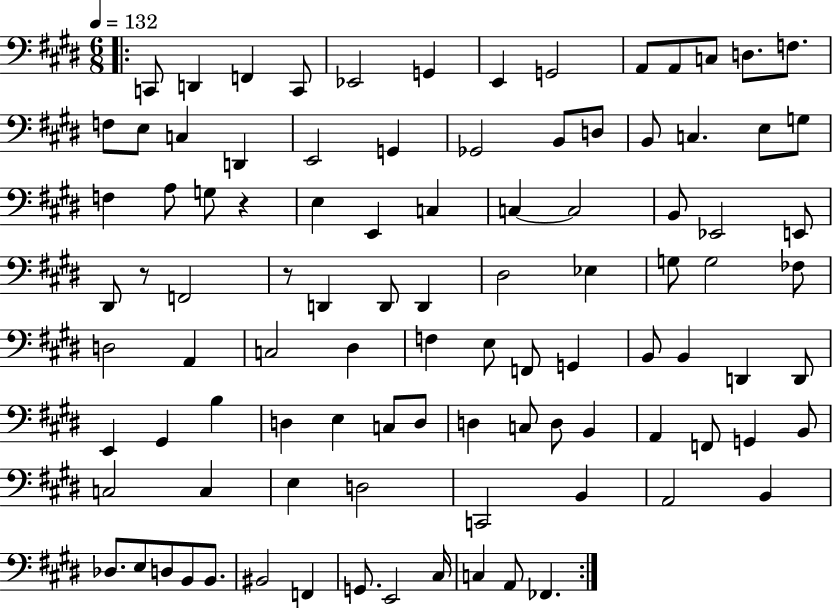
X:1
T:
M:6/8
L:1/8
Q:1/4=132
K:E clef=bass
|: =C,, =D,,2 =F,,2 =C,, | _E,,4 =G,,2 | E,,2 =G,,4 | A,, A,, =C, =D,3/2 =F,3/2 |
=F, E, =C,2 =D,,2 | E,,4 =G,,2 | _G,,4 B,, =D, | B,, =C,3 E, =G, |
=F,2 A, =G, z2 | E,2 E,,2 =C,2 | =C,2- =C,4 | B,, _E,,4 =E,, |
D,, z =F,,4 | z =D,,2 =D,, =D,,2 | D,4 _E,2 | =G, =G,4 _F, |
=D,4 A,,2 | =C,4 D,2 | =F,2 E, =F,, =G,,2 | B,, B,,2 =D,,2 =D,, |
E,,2 G,,2 B,2 | =D,2 E,2 =C, =D, | =D,2 =C, =D, B,,2 | A,,2 =F,, =G,,2 B,, |
=C,4 =C,2 | E,2 =D,4 | =C,,4 B,,2 | A,,4 B,,2 |
_D,3/2 E, =D, B,, B,,3/2 | ^B,,4 =F,,2 | =G,,3/2 E,,4 C,/2 | =C,2 A,, _F,,3 :|